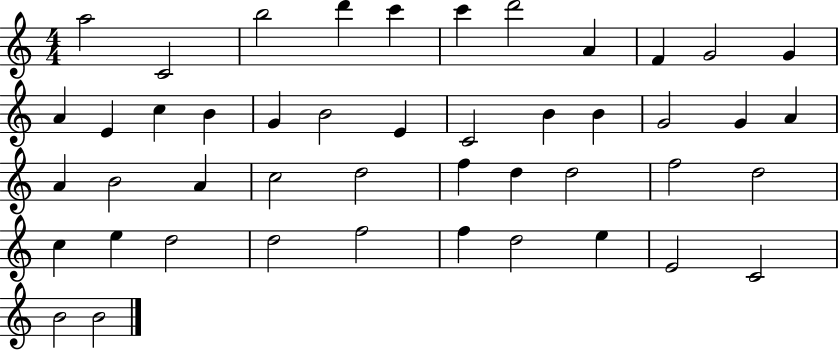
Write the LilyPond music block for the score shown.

{
  \clef treble
  \numericTimeSignature
  \time 4/4
  \key c \major
  a''2 c'2 | b''2 d'''4 c'''4 | c'''4 d'''2 a'4 | f'4 g'2 g'4 | \break a'4 e'4 c''4 b'4 | g'4 b'2 e'4 | c'2 b'4 b'4 | g'2 g'4 a'4 | \break a'4 b'2 a'4 | c''2 d''2 | f''4 d''4 d''2 | f''2 d''2 | \break c''4 e''4 d''2 | d''2 f''2 | f''4 d''2 e''4 | e'2 c'2 | \break b'2 b'2 | \bar "|."
}